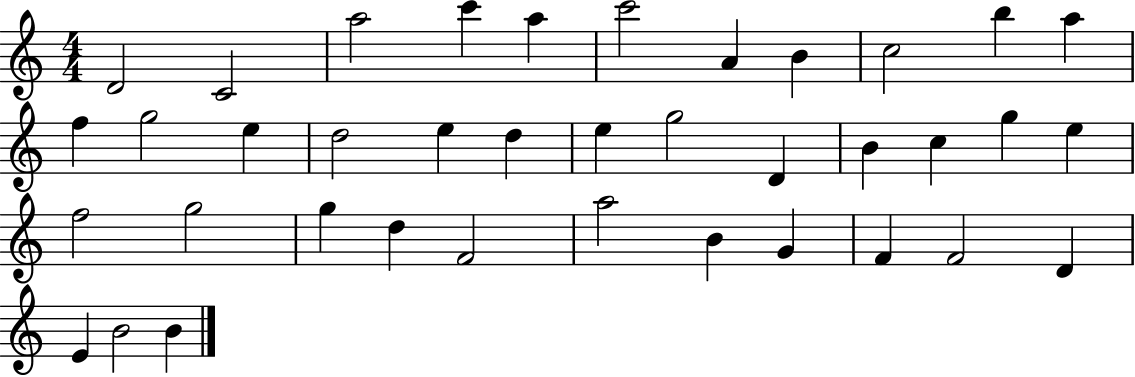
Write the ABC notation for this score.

X:1
T:
M:4/4
L:1/8
K:C
D4 C4 | a4 c'2 a2 | c'4 A2 B2 | c4 b2 a2 |
f2 g4 e2 | d4 e2 d2 | e2 g4 D2 | B2 c2 g2 e2 |
f4 g4 | g2 d2 F4 | a4 B2 G2 | F2 F4 D2 |
E2 B4 B2 |]